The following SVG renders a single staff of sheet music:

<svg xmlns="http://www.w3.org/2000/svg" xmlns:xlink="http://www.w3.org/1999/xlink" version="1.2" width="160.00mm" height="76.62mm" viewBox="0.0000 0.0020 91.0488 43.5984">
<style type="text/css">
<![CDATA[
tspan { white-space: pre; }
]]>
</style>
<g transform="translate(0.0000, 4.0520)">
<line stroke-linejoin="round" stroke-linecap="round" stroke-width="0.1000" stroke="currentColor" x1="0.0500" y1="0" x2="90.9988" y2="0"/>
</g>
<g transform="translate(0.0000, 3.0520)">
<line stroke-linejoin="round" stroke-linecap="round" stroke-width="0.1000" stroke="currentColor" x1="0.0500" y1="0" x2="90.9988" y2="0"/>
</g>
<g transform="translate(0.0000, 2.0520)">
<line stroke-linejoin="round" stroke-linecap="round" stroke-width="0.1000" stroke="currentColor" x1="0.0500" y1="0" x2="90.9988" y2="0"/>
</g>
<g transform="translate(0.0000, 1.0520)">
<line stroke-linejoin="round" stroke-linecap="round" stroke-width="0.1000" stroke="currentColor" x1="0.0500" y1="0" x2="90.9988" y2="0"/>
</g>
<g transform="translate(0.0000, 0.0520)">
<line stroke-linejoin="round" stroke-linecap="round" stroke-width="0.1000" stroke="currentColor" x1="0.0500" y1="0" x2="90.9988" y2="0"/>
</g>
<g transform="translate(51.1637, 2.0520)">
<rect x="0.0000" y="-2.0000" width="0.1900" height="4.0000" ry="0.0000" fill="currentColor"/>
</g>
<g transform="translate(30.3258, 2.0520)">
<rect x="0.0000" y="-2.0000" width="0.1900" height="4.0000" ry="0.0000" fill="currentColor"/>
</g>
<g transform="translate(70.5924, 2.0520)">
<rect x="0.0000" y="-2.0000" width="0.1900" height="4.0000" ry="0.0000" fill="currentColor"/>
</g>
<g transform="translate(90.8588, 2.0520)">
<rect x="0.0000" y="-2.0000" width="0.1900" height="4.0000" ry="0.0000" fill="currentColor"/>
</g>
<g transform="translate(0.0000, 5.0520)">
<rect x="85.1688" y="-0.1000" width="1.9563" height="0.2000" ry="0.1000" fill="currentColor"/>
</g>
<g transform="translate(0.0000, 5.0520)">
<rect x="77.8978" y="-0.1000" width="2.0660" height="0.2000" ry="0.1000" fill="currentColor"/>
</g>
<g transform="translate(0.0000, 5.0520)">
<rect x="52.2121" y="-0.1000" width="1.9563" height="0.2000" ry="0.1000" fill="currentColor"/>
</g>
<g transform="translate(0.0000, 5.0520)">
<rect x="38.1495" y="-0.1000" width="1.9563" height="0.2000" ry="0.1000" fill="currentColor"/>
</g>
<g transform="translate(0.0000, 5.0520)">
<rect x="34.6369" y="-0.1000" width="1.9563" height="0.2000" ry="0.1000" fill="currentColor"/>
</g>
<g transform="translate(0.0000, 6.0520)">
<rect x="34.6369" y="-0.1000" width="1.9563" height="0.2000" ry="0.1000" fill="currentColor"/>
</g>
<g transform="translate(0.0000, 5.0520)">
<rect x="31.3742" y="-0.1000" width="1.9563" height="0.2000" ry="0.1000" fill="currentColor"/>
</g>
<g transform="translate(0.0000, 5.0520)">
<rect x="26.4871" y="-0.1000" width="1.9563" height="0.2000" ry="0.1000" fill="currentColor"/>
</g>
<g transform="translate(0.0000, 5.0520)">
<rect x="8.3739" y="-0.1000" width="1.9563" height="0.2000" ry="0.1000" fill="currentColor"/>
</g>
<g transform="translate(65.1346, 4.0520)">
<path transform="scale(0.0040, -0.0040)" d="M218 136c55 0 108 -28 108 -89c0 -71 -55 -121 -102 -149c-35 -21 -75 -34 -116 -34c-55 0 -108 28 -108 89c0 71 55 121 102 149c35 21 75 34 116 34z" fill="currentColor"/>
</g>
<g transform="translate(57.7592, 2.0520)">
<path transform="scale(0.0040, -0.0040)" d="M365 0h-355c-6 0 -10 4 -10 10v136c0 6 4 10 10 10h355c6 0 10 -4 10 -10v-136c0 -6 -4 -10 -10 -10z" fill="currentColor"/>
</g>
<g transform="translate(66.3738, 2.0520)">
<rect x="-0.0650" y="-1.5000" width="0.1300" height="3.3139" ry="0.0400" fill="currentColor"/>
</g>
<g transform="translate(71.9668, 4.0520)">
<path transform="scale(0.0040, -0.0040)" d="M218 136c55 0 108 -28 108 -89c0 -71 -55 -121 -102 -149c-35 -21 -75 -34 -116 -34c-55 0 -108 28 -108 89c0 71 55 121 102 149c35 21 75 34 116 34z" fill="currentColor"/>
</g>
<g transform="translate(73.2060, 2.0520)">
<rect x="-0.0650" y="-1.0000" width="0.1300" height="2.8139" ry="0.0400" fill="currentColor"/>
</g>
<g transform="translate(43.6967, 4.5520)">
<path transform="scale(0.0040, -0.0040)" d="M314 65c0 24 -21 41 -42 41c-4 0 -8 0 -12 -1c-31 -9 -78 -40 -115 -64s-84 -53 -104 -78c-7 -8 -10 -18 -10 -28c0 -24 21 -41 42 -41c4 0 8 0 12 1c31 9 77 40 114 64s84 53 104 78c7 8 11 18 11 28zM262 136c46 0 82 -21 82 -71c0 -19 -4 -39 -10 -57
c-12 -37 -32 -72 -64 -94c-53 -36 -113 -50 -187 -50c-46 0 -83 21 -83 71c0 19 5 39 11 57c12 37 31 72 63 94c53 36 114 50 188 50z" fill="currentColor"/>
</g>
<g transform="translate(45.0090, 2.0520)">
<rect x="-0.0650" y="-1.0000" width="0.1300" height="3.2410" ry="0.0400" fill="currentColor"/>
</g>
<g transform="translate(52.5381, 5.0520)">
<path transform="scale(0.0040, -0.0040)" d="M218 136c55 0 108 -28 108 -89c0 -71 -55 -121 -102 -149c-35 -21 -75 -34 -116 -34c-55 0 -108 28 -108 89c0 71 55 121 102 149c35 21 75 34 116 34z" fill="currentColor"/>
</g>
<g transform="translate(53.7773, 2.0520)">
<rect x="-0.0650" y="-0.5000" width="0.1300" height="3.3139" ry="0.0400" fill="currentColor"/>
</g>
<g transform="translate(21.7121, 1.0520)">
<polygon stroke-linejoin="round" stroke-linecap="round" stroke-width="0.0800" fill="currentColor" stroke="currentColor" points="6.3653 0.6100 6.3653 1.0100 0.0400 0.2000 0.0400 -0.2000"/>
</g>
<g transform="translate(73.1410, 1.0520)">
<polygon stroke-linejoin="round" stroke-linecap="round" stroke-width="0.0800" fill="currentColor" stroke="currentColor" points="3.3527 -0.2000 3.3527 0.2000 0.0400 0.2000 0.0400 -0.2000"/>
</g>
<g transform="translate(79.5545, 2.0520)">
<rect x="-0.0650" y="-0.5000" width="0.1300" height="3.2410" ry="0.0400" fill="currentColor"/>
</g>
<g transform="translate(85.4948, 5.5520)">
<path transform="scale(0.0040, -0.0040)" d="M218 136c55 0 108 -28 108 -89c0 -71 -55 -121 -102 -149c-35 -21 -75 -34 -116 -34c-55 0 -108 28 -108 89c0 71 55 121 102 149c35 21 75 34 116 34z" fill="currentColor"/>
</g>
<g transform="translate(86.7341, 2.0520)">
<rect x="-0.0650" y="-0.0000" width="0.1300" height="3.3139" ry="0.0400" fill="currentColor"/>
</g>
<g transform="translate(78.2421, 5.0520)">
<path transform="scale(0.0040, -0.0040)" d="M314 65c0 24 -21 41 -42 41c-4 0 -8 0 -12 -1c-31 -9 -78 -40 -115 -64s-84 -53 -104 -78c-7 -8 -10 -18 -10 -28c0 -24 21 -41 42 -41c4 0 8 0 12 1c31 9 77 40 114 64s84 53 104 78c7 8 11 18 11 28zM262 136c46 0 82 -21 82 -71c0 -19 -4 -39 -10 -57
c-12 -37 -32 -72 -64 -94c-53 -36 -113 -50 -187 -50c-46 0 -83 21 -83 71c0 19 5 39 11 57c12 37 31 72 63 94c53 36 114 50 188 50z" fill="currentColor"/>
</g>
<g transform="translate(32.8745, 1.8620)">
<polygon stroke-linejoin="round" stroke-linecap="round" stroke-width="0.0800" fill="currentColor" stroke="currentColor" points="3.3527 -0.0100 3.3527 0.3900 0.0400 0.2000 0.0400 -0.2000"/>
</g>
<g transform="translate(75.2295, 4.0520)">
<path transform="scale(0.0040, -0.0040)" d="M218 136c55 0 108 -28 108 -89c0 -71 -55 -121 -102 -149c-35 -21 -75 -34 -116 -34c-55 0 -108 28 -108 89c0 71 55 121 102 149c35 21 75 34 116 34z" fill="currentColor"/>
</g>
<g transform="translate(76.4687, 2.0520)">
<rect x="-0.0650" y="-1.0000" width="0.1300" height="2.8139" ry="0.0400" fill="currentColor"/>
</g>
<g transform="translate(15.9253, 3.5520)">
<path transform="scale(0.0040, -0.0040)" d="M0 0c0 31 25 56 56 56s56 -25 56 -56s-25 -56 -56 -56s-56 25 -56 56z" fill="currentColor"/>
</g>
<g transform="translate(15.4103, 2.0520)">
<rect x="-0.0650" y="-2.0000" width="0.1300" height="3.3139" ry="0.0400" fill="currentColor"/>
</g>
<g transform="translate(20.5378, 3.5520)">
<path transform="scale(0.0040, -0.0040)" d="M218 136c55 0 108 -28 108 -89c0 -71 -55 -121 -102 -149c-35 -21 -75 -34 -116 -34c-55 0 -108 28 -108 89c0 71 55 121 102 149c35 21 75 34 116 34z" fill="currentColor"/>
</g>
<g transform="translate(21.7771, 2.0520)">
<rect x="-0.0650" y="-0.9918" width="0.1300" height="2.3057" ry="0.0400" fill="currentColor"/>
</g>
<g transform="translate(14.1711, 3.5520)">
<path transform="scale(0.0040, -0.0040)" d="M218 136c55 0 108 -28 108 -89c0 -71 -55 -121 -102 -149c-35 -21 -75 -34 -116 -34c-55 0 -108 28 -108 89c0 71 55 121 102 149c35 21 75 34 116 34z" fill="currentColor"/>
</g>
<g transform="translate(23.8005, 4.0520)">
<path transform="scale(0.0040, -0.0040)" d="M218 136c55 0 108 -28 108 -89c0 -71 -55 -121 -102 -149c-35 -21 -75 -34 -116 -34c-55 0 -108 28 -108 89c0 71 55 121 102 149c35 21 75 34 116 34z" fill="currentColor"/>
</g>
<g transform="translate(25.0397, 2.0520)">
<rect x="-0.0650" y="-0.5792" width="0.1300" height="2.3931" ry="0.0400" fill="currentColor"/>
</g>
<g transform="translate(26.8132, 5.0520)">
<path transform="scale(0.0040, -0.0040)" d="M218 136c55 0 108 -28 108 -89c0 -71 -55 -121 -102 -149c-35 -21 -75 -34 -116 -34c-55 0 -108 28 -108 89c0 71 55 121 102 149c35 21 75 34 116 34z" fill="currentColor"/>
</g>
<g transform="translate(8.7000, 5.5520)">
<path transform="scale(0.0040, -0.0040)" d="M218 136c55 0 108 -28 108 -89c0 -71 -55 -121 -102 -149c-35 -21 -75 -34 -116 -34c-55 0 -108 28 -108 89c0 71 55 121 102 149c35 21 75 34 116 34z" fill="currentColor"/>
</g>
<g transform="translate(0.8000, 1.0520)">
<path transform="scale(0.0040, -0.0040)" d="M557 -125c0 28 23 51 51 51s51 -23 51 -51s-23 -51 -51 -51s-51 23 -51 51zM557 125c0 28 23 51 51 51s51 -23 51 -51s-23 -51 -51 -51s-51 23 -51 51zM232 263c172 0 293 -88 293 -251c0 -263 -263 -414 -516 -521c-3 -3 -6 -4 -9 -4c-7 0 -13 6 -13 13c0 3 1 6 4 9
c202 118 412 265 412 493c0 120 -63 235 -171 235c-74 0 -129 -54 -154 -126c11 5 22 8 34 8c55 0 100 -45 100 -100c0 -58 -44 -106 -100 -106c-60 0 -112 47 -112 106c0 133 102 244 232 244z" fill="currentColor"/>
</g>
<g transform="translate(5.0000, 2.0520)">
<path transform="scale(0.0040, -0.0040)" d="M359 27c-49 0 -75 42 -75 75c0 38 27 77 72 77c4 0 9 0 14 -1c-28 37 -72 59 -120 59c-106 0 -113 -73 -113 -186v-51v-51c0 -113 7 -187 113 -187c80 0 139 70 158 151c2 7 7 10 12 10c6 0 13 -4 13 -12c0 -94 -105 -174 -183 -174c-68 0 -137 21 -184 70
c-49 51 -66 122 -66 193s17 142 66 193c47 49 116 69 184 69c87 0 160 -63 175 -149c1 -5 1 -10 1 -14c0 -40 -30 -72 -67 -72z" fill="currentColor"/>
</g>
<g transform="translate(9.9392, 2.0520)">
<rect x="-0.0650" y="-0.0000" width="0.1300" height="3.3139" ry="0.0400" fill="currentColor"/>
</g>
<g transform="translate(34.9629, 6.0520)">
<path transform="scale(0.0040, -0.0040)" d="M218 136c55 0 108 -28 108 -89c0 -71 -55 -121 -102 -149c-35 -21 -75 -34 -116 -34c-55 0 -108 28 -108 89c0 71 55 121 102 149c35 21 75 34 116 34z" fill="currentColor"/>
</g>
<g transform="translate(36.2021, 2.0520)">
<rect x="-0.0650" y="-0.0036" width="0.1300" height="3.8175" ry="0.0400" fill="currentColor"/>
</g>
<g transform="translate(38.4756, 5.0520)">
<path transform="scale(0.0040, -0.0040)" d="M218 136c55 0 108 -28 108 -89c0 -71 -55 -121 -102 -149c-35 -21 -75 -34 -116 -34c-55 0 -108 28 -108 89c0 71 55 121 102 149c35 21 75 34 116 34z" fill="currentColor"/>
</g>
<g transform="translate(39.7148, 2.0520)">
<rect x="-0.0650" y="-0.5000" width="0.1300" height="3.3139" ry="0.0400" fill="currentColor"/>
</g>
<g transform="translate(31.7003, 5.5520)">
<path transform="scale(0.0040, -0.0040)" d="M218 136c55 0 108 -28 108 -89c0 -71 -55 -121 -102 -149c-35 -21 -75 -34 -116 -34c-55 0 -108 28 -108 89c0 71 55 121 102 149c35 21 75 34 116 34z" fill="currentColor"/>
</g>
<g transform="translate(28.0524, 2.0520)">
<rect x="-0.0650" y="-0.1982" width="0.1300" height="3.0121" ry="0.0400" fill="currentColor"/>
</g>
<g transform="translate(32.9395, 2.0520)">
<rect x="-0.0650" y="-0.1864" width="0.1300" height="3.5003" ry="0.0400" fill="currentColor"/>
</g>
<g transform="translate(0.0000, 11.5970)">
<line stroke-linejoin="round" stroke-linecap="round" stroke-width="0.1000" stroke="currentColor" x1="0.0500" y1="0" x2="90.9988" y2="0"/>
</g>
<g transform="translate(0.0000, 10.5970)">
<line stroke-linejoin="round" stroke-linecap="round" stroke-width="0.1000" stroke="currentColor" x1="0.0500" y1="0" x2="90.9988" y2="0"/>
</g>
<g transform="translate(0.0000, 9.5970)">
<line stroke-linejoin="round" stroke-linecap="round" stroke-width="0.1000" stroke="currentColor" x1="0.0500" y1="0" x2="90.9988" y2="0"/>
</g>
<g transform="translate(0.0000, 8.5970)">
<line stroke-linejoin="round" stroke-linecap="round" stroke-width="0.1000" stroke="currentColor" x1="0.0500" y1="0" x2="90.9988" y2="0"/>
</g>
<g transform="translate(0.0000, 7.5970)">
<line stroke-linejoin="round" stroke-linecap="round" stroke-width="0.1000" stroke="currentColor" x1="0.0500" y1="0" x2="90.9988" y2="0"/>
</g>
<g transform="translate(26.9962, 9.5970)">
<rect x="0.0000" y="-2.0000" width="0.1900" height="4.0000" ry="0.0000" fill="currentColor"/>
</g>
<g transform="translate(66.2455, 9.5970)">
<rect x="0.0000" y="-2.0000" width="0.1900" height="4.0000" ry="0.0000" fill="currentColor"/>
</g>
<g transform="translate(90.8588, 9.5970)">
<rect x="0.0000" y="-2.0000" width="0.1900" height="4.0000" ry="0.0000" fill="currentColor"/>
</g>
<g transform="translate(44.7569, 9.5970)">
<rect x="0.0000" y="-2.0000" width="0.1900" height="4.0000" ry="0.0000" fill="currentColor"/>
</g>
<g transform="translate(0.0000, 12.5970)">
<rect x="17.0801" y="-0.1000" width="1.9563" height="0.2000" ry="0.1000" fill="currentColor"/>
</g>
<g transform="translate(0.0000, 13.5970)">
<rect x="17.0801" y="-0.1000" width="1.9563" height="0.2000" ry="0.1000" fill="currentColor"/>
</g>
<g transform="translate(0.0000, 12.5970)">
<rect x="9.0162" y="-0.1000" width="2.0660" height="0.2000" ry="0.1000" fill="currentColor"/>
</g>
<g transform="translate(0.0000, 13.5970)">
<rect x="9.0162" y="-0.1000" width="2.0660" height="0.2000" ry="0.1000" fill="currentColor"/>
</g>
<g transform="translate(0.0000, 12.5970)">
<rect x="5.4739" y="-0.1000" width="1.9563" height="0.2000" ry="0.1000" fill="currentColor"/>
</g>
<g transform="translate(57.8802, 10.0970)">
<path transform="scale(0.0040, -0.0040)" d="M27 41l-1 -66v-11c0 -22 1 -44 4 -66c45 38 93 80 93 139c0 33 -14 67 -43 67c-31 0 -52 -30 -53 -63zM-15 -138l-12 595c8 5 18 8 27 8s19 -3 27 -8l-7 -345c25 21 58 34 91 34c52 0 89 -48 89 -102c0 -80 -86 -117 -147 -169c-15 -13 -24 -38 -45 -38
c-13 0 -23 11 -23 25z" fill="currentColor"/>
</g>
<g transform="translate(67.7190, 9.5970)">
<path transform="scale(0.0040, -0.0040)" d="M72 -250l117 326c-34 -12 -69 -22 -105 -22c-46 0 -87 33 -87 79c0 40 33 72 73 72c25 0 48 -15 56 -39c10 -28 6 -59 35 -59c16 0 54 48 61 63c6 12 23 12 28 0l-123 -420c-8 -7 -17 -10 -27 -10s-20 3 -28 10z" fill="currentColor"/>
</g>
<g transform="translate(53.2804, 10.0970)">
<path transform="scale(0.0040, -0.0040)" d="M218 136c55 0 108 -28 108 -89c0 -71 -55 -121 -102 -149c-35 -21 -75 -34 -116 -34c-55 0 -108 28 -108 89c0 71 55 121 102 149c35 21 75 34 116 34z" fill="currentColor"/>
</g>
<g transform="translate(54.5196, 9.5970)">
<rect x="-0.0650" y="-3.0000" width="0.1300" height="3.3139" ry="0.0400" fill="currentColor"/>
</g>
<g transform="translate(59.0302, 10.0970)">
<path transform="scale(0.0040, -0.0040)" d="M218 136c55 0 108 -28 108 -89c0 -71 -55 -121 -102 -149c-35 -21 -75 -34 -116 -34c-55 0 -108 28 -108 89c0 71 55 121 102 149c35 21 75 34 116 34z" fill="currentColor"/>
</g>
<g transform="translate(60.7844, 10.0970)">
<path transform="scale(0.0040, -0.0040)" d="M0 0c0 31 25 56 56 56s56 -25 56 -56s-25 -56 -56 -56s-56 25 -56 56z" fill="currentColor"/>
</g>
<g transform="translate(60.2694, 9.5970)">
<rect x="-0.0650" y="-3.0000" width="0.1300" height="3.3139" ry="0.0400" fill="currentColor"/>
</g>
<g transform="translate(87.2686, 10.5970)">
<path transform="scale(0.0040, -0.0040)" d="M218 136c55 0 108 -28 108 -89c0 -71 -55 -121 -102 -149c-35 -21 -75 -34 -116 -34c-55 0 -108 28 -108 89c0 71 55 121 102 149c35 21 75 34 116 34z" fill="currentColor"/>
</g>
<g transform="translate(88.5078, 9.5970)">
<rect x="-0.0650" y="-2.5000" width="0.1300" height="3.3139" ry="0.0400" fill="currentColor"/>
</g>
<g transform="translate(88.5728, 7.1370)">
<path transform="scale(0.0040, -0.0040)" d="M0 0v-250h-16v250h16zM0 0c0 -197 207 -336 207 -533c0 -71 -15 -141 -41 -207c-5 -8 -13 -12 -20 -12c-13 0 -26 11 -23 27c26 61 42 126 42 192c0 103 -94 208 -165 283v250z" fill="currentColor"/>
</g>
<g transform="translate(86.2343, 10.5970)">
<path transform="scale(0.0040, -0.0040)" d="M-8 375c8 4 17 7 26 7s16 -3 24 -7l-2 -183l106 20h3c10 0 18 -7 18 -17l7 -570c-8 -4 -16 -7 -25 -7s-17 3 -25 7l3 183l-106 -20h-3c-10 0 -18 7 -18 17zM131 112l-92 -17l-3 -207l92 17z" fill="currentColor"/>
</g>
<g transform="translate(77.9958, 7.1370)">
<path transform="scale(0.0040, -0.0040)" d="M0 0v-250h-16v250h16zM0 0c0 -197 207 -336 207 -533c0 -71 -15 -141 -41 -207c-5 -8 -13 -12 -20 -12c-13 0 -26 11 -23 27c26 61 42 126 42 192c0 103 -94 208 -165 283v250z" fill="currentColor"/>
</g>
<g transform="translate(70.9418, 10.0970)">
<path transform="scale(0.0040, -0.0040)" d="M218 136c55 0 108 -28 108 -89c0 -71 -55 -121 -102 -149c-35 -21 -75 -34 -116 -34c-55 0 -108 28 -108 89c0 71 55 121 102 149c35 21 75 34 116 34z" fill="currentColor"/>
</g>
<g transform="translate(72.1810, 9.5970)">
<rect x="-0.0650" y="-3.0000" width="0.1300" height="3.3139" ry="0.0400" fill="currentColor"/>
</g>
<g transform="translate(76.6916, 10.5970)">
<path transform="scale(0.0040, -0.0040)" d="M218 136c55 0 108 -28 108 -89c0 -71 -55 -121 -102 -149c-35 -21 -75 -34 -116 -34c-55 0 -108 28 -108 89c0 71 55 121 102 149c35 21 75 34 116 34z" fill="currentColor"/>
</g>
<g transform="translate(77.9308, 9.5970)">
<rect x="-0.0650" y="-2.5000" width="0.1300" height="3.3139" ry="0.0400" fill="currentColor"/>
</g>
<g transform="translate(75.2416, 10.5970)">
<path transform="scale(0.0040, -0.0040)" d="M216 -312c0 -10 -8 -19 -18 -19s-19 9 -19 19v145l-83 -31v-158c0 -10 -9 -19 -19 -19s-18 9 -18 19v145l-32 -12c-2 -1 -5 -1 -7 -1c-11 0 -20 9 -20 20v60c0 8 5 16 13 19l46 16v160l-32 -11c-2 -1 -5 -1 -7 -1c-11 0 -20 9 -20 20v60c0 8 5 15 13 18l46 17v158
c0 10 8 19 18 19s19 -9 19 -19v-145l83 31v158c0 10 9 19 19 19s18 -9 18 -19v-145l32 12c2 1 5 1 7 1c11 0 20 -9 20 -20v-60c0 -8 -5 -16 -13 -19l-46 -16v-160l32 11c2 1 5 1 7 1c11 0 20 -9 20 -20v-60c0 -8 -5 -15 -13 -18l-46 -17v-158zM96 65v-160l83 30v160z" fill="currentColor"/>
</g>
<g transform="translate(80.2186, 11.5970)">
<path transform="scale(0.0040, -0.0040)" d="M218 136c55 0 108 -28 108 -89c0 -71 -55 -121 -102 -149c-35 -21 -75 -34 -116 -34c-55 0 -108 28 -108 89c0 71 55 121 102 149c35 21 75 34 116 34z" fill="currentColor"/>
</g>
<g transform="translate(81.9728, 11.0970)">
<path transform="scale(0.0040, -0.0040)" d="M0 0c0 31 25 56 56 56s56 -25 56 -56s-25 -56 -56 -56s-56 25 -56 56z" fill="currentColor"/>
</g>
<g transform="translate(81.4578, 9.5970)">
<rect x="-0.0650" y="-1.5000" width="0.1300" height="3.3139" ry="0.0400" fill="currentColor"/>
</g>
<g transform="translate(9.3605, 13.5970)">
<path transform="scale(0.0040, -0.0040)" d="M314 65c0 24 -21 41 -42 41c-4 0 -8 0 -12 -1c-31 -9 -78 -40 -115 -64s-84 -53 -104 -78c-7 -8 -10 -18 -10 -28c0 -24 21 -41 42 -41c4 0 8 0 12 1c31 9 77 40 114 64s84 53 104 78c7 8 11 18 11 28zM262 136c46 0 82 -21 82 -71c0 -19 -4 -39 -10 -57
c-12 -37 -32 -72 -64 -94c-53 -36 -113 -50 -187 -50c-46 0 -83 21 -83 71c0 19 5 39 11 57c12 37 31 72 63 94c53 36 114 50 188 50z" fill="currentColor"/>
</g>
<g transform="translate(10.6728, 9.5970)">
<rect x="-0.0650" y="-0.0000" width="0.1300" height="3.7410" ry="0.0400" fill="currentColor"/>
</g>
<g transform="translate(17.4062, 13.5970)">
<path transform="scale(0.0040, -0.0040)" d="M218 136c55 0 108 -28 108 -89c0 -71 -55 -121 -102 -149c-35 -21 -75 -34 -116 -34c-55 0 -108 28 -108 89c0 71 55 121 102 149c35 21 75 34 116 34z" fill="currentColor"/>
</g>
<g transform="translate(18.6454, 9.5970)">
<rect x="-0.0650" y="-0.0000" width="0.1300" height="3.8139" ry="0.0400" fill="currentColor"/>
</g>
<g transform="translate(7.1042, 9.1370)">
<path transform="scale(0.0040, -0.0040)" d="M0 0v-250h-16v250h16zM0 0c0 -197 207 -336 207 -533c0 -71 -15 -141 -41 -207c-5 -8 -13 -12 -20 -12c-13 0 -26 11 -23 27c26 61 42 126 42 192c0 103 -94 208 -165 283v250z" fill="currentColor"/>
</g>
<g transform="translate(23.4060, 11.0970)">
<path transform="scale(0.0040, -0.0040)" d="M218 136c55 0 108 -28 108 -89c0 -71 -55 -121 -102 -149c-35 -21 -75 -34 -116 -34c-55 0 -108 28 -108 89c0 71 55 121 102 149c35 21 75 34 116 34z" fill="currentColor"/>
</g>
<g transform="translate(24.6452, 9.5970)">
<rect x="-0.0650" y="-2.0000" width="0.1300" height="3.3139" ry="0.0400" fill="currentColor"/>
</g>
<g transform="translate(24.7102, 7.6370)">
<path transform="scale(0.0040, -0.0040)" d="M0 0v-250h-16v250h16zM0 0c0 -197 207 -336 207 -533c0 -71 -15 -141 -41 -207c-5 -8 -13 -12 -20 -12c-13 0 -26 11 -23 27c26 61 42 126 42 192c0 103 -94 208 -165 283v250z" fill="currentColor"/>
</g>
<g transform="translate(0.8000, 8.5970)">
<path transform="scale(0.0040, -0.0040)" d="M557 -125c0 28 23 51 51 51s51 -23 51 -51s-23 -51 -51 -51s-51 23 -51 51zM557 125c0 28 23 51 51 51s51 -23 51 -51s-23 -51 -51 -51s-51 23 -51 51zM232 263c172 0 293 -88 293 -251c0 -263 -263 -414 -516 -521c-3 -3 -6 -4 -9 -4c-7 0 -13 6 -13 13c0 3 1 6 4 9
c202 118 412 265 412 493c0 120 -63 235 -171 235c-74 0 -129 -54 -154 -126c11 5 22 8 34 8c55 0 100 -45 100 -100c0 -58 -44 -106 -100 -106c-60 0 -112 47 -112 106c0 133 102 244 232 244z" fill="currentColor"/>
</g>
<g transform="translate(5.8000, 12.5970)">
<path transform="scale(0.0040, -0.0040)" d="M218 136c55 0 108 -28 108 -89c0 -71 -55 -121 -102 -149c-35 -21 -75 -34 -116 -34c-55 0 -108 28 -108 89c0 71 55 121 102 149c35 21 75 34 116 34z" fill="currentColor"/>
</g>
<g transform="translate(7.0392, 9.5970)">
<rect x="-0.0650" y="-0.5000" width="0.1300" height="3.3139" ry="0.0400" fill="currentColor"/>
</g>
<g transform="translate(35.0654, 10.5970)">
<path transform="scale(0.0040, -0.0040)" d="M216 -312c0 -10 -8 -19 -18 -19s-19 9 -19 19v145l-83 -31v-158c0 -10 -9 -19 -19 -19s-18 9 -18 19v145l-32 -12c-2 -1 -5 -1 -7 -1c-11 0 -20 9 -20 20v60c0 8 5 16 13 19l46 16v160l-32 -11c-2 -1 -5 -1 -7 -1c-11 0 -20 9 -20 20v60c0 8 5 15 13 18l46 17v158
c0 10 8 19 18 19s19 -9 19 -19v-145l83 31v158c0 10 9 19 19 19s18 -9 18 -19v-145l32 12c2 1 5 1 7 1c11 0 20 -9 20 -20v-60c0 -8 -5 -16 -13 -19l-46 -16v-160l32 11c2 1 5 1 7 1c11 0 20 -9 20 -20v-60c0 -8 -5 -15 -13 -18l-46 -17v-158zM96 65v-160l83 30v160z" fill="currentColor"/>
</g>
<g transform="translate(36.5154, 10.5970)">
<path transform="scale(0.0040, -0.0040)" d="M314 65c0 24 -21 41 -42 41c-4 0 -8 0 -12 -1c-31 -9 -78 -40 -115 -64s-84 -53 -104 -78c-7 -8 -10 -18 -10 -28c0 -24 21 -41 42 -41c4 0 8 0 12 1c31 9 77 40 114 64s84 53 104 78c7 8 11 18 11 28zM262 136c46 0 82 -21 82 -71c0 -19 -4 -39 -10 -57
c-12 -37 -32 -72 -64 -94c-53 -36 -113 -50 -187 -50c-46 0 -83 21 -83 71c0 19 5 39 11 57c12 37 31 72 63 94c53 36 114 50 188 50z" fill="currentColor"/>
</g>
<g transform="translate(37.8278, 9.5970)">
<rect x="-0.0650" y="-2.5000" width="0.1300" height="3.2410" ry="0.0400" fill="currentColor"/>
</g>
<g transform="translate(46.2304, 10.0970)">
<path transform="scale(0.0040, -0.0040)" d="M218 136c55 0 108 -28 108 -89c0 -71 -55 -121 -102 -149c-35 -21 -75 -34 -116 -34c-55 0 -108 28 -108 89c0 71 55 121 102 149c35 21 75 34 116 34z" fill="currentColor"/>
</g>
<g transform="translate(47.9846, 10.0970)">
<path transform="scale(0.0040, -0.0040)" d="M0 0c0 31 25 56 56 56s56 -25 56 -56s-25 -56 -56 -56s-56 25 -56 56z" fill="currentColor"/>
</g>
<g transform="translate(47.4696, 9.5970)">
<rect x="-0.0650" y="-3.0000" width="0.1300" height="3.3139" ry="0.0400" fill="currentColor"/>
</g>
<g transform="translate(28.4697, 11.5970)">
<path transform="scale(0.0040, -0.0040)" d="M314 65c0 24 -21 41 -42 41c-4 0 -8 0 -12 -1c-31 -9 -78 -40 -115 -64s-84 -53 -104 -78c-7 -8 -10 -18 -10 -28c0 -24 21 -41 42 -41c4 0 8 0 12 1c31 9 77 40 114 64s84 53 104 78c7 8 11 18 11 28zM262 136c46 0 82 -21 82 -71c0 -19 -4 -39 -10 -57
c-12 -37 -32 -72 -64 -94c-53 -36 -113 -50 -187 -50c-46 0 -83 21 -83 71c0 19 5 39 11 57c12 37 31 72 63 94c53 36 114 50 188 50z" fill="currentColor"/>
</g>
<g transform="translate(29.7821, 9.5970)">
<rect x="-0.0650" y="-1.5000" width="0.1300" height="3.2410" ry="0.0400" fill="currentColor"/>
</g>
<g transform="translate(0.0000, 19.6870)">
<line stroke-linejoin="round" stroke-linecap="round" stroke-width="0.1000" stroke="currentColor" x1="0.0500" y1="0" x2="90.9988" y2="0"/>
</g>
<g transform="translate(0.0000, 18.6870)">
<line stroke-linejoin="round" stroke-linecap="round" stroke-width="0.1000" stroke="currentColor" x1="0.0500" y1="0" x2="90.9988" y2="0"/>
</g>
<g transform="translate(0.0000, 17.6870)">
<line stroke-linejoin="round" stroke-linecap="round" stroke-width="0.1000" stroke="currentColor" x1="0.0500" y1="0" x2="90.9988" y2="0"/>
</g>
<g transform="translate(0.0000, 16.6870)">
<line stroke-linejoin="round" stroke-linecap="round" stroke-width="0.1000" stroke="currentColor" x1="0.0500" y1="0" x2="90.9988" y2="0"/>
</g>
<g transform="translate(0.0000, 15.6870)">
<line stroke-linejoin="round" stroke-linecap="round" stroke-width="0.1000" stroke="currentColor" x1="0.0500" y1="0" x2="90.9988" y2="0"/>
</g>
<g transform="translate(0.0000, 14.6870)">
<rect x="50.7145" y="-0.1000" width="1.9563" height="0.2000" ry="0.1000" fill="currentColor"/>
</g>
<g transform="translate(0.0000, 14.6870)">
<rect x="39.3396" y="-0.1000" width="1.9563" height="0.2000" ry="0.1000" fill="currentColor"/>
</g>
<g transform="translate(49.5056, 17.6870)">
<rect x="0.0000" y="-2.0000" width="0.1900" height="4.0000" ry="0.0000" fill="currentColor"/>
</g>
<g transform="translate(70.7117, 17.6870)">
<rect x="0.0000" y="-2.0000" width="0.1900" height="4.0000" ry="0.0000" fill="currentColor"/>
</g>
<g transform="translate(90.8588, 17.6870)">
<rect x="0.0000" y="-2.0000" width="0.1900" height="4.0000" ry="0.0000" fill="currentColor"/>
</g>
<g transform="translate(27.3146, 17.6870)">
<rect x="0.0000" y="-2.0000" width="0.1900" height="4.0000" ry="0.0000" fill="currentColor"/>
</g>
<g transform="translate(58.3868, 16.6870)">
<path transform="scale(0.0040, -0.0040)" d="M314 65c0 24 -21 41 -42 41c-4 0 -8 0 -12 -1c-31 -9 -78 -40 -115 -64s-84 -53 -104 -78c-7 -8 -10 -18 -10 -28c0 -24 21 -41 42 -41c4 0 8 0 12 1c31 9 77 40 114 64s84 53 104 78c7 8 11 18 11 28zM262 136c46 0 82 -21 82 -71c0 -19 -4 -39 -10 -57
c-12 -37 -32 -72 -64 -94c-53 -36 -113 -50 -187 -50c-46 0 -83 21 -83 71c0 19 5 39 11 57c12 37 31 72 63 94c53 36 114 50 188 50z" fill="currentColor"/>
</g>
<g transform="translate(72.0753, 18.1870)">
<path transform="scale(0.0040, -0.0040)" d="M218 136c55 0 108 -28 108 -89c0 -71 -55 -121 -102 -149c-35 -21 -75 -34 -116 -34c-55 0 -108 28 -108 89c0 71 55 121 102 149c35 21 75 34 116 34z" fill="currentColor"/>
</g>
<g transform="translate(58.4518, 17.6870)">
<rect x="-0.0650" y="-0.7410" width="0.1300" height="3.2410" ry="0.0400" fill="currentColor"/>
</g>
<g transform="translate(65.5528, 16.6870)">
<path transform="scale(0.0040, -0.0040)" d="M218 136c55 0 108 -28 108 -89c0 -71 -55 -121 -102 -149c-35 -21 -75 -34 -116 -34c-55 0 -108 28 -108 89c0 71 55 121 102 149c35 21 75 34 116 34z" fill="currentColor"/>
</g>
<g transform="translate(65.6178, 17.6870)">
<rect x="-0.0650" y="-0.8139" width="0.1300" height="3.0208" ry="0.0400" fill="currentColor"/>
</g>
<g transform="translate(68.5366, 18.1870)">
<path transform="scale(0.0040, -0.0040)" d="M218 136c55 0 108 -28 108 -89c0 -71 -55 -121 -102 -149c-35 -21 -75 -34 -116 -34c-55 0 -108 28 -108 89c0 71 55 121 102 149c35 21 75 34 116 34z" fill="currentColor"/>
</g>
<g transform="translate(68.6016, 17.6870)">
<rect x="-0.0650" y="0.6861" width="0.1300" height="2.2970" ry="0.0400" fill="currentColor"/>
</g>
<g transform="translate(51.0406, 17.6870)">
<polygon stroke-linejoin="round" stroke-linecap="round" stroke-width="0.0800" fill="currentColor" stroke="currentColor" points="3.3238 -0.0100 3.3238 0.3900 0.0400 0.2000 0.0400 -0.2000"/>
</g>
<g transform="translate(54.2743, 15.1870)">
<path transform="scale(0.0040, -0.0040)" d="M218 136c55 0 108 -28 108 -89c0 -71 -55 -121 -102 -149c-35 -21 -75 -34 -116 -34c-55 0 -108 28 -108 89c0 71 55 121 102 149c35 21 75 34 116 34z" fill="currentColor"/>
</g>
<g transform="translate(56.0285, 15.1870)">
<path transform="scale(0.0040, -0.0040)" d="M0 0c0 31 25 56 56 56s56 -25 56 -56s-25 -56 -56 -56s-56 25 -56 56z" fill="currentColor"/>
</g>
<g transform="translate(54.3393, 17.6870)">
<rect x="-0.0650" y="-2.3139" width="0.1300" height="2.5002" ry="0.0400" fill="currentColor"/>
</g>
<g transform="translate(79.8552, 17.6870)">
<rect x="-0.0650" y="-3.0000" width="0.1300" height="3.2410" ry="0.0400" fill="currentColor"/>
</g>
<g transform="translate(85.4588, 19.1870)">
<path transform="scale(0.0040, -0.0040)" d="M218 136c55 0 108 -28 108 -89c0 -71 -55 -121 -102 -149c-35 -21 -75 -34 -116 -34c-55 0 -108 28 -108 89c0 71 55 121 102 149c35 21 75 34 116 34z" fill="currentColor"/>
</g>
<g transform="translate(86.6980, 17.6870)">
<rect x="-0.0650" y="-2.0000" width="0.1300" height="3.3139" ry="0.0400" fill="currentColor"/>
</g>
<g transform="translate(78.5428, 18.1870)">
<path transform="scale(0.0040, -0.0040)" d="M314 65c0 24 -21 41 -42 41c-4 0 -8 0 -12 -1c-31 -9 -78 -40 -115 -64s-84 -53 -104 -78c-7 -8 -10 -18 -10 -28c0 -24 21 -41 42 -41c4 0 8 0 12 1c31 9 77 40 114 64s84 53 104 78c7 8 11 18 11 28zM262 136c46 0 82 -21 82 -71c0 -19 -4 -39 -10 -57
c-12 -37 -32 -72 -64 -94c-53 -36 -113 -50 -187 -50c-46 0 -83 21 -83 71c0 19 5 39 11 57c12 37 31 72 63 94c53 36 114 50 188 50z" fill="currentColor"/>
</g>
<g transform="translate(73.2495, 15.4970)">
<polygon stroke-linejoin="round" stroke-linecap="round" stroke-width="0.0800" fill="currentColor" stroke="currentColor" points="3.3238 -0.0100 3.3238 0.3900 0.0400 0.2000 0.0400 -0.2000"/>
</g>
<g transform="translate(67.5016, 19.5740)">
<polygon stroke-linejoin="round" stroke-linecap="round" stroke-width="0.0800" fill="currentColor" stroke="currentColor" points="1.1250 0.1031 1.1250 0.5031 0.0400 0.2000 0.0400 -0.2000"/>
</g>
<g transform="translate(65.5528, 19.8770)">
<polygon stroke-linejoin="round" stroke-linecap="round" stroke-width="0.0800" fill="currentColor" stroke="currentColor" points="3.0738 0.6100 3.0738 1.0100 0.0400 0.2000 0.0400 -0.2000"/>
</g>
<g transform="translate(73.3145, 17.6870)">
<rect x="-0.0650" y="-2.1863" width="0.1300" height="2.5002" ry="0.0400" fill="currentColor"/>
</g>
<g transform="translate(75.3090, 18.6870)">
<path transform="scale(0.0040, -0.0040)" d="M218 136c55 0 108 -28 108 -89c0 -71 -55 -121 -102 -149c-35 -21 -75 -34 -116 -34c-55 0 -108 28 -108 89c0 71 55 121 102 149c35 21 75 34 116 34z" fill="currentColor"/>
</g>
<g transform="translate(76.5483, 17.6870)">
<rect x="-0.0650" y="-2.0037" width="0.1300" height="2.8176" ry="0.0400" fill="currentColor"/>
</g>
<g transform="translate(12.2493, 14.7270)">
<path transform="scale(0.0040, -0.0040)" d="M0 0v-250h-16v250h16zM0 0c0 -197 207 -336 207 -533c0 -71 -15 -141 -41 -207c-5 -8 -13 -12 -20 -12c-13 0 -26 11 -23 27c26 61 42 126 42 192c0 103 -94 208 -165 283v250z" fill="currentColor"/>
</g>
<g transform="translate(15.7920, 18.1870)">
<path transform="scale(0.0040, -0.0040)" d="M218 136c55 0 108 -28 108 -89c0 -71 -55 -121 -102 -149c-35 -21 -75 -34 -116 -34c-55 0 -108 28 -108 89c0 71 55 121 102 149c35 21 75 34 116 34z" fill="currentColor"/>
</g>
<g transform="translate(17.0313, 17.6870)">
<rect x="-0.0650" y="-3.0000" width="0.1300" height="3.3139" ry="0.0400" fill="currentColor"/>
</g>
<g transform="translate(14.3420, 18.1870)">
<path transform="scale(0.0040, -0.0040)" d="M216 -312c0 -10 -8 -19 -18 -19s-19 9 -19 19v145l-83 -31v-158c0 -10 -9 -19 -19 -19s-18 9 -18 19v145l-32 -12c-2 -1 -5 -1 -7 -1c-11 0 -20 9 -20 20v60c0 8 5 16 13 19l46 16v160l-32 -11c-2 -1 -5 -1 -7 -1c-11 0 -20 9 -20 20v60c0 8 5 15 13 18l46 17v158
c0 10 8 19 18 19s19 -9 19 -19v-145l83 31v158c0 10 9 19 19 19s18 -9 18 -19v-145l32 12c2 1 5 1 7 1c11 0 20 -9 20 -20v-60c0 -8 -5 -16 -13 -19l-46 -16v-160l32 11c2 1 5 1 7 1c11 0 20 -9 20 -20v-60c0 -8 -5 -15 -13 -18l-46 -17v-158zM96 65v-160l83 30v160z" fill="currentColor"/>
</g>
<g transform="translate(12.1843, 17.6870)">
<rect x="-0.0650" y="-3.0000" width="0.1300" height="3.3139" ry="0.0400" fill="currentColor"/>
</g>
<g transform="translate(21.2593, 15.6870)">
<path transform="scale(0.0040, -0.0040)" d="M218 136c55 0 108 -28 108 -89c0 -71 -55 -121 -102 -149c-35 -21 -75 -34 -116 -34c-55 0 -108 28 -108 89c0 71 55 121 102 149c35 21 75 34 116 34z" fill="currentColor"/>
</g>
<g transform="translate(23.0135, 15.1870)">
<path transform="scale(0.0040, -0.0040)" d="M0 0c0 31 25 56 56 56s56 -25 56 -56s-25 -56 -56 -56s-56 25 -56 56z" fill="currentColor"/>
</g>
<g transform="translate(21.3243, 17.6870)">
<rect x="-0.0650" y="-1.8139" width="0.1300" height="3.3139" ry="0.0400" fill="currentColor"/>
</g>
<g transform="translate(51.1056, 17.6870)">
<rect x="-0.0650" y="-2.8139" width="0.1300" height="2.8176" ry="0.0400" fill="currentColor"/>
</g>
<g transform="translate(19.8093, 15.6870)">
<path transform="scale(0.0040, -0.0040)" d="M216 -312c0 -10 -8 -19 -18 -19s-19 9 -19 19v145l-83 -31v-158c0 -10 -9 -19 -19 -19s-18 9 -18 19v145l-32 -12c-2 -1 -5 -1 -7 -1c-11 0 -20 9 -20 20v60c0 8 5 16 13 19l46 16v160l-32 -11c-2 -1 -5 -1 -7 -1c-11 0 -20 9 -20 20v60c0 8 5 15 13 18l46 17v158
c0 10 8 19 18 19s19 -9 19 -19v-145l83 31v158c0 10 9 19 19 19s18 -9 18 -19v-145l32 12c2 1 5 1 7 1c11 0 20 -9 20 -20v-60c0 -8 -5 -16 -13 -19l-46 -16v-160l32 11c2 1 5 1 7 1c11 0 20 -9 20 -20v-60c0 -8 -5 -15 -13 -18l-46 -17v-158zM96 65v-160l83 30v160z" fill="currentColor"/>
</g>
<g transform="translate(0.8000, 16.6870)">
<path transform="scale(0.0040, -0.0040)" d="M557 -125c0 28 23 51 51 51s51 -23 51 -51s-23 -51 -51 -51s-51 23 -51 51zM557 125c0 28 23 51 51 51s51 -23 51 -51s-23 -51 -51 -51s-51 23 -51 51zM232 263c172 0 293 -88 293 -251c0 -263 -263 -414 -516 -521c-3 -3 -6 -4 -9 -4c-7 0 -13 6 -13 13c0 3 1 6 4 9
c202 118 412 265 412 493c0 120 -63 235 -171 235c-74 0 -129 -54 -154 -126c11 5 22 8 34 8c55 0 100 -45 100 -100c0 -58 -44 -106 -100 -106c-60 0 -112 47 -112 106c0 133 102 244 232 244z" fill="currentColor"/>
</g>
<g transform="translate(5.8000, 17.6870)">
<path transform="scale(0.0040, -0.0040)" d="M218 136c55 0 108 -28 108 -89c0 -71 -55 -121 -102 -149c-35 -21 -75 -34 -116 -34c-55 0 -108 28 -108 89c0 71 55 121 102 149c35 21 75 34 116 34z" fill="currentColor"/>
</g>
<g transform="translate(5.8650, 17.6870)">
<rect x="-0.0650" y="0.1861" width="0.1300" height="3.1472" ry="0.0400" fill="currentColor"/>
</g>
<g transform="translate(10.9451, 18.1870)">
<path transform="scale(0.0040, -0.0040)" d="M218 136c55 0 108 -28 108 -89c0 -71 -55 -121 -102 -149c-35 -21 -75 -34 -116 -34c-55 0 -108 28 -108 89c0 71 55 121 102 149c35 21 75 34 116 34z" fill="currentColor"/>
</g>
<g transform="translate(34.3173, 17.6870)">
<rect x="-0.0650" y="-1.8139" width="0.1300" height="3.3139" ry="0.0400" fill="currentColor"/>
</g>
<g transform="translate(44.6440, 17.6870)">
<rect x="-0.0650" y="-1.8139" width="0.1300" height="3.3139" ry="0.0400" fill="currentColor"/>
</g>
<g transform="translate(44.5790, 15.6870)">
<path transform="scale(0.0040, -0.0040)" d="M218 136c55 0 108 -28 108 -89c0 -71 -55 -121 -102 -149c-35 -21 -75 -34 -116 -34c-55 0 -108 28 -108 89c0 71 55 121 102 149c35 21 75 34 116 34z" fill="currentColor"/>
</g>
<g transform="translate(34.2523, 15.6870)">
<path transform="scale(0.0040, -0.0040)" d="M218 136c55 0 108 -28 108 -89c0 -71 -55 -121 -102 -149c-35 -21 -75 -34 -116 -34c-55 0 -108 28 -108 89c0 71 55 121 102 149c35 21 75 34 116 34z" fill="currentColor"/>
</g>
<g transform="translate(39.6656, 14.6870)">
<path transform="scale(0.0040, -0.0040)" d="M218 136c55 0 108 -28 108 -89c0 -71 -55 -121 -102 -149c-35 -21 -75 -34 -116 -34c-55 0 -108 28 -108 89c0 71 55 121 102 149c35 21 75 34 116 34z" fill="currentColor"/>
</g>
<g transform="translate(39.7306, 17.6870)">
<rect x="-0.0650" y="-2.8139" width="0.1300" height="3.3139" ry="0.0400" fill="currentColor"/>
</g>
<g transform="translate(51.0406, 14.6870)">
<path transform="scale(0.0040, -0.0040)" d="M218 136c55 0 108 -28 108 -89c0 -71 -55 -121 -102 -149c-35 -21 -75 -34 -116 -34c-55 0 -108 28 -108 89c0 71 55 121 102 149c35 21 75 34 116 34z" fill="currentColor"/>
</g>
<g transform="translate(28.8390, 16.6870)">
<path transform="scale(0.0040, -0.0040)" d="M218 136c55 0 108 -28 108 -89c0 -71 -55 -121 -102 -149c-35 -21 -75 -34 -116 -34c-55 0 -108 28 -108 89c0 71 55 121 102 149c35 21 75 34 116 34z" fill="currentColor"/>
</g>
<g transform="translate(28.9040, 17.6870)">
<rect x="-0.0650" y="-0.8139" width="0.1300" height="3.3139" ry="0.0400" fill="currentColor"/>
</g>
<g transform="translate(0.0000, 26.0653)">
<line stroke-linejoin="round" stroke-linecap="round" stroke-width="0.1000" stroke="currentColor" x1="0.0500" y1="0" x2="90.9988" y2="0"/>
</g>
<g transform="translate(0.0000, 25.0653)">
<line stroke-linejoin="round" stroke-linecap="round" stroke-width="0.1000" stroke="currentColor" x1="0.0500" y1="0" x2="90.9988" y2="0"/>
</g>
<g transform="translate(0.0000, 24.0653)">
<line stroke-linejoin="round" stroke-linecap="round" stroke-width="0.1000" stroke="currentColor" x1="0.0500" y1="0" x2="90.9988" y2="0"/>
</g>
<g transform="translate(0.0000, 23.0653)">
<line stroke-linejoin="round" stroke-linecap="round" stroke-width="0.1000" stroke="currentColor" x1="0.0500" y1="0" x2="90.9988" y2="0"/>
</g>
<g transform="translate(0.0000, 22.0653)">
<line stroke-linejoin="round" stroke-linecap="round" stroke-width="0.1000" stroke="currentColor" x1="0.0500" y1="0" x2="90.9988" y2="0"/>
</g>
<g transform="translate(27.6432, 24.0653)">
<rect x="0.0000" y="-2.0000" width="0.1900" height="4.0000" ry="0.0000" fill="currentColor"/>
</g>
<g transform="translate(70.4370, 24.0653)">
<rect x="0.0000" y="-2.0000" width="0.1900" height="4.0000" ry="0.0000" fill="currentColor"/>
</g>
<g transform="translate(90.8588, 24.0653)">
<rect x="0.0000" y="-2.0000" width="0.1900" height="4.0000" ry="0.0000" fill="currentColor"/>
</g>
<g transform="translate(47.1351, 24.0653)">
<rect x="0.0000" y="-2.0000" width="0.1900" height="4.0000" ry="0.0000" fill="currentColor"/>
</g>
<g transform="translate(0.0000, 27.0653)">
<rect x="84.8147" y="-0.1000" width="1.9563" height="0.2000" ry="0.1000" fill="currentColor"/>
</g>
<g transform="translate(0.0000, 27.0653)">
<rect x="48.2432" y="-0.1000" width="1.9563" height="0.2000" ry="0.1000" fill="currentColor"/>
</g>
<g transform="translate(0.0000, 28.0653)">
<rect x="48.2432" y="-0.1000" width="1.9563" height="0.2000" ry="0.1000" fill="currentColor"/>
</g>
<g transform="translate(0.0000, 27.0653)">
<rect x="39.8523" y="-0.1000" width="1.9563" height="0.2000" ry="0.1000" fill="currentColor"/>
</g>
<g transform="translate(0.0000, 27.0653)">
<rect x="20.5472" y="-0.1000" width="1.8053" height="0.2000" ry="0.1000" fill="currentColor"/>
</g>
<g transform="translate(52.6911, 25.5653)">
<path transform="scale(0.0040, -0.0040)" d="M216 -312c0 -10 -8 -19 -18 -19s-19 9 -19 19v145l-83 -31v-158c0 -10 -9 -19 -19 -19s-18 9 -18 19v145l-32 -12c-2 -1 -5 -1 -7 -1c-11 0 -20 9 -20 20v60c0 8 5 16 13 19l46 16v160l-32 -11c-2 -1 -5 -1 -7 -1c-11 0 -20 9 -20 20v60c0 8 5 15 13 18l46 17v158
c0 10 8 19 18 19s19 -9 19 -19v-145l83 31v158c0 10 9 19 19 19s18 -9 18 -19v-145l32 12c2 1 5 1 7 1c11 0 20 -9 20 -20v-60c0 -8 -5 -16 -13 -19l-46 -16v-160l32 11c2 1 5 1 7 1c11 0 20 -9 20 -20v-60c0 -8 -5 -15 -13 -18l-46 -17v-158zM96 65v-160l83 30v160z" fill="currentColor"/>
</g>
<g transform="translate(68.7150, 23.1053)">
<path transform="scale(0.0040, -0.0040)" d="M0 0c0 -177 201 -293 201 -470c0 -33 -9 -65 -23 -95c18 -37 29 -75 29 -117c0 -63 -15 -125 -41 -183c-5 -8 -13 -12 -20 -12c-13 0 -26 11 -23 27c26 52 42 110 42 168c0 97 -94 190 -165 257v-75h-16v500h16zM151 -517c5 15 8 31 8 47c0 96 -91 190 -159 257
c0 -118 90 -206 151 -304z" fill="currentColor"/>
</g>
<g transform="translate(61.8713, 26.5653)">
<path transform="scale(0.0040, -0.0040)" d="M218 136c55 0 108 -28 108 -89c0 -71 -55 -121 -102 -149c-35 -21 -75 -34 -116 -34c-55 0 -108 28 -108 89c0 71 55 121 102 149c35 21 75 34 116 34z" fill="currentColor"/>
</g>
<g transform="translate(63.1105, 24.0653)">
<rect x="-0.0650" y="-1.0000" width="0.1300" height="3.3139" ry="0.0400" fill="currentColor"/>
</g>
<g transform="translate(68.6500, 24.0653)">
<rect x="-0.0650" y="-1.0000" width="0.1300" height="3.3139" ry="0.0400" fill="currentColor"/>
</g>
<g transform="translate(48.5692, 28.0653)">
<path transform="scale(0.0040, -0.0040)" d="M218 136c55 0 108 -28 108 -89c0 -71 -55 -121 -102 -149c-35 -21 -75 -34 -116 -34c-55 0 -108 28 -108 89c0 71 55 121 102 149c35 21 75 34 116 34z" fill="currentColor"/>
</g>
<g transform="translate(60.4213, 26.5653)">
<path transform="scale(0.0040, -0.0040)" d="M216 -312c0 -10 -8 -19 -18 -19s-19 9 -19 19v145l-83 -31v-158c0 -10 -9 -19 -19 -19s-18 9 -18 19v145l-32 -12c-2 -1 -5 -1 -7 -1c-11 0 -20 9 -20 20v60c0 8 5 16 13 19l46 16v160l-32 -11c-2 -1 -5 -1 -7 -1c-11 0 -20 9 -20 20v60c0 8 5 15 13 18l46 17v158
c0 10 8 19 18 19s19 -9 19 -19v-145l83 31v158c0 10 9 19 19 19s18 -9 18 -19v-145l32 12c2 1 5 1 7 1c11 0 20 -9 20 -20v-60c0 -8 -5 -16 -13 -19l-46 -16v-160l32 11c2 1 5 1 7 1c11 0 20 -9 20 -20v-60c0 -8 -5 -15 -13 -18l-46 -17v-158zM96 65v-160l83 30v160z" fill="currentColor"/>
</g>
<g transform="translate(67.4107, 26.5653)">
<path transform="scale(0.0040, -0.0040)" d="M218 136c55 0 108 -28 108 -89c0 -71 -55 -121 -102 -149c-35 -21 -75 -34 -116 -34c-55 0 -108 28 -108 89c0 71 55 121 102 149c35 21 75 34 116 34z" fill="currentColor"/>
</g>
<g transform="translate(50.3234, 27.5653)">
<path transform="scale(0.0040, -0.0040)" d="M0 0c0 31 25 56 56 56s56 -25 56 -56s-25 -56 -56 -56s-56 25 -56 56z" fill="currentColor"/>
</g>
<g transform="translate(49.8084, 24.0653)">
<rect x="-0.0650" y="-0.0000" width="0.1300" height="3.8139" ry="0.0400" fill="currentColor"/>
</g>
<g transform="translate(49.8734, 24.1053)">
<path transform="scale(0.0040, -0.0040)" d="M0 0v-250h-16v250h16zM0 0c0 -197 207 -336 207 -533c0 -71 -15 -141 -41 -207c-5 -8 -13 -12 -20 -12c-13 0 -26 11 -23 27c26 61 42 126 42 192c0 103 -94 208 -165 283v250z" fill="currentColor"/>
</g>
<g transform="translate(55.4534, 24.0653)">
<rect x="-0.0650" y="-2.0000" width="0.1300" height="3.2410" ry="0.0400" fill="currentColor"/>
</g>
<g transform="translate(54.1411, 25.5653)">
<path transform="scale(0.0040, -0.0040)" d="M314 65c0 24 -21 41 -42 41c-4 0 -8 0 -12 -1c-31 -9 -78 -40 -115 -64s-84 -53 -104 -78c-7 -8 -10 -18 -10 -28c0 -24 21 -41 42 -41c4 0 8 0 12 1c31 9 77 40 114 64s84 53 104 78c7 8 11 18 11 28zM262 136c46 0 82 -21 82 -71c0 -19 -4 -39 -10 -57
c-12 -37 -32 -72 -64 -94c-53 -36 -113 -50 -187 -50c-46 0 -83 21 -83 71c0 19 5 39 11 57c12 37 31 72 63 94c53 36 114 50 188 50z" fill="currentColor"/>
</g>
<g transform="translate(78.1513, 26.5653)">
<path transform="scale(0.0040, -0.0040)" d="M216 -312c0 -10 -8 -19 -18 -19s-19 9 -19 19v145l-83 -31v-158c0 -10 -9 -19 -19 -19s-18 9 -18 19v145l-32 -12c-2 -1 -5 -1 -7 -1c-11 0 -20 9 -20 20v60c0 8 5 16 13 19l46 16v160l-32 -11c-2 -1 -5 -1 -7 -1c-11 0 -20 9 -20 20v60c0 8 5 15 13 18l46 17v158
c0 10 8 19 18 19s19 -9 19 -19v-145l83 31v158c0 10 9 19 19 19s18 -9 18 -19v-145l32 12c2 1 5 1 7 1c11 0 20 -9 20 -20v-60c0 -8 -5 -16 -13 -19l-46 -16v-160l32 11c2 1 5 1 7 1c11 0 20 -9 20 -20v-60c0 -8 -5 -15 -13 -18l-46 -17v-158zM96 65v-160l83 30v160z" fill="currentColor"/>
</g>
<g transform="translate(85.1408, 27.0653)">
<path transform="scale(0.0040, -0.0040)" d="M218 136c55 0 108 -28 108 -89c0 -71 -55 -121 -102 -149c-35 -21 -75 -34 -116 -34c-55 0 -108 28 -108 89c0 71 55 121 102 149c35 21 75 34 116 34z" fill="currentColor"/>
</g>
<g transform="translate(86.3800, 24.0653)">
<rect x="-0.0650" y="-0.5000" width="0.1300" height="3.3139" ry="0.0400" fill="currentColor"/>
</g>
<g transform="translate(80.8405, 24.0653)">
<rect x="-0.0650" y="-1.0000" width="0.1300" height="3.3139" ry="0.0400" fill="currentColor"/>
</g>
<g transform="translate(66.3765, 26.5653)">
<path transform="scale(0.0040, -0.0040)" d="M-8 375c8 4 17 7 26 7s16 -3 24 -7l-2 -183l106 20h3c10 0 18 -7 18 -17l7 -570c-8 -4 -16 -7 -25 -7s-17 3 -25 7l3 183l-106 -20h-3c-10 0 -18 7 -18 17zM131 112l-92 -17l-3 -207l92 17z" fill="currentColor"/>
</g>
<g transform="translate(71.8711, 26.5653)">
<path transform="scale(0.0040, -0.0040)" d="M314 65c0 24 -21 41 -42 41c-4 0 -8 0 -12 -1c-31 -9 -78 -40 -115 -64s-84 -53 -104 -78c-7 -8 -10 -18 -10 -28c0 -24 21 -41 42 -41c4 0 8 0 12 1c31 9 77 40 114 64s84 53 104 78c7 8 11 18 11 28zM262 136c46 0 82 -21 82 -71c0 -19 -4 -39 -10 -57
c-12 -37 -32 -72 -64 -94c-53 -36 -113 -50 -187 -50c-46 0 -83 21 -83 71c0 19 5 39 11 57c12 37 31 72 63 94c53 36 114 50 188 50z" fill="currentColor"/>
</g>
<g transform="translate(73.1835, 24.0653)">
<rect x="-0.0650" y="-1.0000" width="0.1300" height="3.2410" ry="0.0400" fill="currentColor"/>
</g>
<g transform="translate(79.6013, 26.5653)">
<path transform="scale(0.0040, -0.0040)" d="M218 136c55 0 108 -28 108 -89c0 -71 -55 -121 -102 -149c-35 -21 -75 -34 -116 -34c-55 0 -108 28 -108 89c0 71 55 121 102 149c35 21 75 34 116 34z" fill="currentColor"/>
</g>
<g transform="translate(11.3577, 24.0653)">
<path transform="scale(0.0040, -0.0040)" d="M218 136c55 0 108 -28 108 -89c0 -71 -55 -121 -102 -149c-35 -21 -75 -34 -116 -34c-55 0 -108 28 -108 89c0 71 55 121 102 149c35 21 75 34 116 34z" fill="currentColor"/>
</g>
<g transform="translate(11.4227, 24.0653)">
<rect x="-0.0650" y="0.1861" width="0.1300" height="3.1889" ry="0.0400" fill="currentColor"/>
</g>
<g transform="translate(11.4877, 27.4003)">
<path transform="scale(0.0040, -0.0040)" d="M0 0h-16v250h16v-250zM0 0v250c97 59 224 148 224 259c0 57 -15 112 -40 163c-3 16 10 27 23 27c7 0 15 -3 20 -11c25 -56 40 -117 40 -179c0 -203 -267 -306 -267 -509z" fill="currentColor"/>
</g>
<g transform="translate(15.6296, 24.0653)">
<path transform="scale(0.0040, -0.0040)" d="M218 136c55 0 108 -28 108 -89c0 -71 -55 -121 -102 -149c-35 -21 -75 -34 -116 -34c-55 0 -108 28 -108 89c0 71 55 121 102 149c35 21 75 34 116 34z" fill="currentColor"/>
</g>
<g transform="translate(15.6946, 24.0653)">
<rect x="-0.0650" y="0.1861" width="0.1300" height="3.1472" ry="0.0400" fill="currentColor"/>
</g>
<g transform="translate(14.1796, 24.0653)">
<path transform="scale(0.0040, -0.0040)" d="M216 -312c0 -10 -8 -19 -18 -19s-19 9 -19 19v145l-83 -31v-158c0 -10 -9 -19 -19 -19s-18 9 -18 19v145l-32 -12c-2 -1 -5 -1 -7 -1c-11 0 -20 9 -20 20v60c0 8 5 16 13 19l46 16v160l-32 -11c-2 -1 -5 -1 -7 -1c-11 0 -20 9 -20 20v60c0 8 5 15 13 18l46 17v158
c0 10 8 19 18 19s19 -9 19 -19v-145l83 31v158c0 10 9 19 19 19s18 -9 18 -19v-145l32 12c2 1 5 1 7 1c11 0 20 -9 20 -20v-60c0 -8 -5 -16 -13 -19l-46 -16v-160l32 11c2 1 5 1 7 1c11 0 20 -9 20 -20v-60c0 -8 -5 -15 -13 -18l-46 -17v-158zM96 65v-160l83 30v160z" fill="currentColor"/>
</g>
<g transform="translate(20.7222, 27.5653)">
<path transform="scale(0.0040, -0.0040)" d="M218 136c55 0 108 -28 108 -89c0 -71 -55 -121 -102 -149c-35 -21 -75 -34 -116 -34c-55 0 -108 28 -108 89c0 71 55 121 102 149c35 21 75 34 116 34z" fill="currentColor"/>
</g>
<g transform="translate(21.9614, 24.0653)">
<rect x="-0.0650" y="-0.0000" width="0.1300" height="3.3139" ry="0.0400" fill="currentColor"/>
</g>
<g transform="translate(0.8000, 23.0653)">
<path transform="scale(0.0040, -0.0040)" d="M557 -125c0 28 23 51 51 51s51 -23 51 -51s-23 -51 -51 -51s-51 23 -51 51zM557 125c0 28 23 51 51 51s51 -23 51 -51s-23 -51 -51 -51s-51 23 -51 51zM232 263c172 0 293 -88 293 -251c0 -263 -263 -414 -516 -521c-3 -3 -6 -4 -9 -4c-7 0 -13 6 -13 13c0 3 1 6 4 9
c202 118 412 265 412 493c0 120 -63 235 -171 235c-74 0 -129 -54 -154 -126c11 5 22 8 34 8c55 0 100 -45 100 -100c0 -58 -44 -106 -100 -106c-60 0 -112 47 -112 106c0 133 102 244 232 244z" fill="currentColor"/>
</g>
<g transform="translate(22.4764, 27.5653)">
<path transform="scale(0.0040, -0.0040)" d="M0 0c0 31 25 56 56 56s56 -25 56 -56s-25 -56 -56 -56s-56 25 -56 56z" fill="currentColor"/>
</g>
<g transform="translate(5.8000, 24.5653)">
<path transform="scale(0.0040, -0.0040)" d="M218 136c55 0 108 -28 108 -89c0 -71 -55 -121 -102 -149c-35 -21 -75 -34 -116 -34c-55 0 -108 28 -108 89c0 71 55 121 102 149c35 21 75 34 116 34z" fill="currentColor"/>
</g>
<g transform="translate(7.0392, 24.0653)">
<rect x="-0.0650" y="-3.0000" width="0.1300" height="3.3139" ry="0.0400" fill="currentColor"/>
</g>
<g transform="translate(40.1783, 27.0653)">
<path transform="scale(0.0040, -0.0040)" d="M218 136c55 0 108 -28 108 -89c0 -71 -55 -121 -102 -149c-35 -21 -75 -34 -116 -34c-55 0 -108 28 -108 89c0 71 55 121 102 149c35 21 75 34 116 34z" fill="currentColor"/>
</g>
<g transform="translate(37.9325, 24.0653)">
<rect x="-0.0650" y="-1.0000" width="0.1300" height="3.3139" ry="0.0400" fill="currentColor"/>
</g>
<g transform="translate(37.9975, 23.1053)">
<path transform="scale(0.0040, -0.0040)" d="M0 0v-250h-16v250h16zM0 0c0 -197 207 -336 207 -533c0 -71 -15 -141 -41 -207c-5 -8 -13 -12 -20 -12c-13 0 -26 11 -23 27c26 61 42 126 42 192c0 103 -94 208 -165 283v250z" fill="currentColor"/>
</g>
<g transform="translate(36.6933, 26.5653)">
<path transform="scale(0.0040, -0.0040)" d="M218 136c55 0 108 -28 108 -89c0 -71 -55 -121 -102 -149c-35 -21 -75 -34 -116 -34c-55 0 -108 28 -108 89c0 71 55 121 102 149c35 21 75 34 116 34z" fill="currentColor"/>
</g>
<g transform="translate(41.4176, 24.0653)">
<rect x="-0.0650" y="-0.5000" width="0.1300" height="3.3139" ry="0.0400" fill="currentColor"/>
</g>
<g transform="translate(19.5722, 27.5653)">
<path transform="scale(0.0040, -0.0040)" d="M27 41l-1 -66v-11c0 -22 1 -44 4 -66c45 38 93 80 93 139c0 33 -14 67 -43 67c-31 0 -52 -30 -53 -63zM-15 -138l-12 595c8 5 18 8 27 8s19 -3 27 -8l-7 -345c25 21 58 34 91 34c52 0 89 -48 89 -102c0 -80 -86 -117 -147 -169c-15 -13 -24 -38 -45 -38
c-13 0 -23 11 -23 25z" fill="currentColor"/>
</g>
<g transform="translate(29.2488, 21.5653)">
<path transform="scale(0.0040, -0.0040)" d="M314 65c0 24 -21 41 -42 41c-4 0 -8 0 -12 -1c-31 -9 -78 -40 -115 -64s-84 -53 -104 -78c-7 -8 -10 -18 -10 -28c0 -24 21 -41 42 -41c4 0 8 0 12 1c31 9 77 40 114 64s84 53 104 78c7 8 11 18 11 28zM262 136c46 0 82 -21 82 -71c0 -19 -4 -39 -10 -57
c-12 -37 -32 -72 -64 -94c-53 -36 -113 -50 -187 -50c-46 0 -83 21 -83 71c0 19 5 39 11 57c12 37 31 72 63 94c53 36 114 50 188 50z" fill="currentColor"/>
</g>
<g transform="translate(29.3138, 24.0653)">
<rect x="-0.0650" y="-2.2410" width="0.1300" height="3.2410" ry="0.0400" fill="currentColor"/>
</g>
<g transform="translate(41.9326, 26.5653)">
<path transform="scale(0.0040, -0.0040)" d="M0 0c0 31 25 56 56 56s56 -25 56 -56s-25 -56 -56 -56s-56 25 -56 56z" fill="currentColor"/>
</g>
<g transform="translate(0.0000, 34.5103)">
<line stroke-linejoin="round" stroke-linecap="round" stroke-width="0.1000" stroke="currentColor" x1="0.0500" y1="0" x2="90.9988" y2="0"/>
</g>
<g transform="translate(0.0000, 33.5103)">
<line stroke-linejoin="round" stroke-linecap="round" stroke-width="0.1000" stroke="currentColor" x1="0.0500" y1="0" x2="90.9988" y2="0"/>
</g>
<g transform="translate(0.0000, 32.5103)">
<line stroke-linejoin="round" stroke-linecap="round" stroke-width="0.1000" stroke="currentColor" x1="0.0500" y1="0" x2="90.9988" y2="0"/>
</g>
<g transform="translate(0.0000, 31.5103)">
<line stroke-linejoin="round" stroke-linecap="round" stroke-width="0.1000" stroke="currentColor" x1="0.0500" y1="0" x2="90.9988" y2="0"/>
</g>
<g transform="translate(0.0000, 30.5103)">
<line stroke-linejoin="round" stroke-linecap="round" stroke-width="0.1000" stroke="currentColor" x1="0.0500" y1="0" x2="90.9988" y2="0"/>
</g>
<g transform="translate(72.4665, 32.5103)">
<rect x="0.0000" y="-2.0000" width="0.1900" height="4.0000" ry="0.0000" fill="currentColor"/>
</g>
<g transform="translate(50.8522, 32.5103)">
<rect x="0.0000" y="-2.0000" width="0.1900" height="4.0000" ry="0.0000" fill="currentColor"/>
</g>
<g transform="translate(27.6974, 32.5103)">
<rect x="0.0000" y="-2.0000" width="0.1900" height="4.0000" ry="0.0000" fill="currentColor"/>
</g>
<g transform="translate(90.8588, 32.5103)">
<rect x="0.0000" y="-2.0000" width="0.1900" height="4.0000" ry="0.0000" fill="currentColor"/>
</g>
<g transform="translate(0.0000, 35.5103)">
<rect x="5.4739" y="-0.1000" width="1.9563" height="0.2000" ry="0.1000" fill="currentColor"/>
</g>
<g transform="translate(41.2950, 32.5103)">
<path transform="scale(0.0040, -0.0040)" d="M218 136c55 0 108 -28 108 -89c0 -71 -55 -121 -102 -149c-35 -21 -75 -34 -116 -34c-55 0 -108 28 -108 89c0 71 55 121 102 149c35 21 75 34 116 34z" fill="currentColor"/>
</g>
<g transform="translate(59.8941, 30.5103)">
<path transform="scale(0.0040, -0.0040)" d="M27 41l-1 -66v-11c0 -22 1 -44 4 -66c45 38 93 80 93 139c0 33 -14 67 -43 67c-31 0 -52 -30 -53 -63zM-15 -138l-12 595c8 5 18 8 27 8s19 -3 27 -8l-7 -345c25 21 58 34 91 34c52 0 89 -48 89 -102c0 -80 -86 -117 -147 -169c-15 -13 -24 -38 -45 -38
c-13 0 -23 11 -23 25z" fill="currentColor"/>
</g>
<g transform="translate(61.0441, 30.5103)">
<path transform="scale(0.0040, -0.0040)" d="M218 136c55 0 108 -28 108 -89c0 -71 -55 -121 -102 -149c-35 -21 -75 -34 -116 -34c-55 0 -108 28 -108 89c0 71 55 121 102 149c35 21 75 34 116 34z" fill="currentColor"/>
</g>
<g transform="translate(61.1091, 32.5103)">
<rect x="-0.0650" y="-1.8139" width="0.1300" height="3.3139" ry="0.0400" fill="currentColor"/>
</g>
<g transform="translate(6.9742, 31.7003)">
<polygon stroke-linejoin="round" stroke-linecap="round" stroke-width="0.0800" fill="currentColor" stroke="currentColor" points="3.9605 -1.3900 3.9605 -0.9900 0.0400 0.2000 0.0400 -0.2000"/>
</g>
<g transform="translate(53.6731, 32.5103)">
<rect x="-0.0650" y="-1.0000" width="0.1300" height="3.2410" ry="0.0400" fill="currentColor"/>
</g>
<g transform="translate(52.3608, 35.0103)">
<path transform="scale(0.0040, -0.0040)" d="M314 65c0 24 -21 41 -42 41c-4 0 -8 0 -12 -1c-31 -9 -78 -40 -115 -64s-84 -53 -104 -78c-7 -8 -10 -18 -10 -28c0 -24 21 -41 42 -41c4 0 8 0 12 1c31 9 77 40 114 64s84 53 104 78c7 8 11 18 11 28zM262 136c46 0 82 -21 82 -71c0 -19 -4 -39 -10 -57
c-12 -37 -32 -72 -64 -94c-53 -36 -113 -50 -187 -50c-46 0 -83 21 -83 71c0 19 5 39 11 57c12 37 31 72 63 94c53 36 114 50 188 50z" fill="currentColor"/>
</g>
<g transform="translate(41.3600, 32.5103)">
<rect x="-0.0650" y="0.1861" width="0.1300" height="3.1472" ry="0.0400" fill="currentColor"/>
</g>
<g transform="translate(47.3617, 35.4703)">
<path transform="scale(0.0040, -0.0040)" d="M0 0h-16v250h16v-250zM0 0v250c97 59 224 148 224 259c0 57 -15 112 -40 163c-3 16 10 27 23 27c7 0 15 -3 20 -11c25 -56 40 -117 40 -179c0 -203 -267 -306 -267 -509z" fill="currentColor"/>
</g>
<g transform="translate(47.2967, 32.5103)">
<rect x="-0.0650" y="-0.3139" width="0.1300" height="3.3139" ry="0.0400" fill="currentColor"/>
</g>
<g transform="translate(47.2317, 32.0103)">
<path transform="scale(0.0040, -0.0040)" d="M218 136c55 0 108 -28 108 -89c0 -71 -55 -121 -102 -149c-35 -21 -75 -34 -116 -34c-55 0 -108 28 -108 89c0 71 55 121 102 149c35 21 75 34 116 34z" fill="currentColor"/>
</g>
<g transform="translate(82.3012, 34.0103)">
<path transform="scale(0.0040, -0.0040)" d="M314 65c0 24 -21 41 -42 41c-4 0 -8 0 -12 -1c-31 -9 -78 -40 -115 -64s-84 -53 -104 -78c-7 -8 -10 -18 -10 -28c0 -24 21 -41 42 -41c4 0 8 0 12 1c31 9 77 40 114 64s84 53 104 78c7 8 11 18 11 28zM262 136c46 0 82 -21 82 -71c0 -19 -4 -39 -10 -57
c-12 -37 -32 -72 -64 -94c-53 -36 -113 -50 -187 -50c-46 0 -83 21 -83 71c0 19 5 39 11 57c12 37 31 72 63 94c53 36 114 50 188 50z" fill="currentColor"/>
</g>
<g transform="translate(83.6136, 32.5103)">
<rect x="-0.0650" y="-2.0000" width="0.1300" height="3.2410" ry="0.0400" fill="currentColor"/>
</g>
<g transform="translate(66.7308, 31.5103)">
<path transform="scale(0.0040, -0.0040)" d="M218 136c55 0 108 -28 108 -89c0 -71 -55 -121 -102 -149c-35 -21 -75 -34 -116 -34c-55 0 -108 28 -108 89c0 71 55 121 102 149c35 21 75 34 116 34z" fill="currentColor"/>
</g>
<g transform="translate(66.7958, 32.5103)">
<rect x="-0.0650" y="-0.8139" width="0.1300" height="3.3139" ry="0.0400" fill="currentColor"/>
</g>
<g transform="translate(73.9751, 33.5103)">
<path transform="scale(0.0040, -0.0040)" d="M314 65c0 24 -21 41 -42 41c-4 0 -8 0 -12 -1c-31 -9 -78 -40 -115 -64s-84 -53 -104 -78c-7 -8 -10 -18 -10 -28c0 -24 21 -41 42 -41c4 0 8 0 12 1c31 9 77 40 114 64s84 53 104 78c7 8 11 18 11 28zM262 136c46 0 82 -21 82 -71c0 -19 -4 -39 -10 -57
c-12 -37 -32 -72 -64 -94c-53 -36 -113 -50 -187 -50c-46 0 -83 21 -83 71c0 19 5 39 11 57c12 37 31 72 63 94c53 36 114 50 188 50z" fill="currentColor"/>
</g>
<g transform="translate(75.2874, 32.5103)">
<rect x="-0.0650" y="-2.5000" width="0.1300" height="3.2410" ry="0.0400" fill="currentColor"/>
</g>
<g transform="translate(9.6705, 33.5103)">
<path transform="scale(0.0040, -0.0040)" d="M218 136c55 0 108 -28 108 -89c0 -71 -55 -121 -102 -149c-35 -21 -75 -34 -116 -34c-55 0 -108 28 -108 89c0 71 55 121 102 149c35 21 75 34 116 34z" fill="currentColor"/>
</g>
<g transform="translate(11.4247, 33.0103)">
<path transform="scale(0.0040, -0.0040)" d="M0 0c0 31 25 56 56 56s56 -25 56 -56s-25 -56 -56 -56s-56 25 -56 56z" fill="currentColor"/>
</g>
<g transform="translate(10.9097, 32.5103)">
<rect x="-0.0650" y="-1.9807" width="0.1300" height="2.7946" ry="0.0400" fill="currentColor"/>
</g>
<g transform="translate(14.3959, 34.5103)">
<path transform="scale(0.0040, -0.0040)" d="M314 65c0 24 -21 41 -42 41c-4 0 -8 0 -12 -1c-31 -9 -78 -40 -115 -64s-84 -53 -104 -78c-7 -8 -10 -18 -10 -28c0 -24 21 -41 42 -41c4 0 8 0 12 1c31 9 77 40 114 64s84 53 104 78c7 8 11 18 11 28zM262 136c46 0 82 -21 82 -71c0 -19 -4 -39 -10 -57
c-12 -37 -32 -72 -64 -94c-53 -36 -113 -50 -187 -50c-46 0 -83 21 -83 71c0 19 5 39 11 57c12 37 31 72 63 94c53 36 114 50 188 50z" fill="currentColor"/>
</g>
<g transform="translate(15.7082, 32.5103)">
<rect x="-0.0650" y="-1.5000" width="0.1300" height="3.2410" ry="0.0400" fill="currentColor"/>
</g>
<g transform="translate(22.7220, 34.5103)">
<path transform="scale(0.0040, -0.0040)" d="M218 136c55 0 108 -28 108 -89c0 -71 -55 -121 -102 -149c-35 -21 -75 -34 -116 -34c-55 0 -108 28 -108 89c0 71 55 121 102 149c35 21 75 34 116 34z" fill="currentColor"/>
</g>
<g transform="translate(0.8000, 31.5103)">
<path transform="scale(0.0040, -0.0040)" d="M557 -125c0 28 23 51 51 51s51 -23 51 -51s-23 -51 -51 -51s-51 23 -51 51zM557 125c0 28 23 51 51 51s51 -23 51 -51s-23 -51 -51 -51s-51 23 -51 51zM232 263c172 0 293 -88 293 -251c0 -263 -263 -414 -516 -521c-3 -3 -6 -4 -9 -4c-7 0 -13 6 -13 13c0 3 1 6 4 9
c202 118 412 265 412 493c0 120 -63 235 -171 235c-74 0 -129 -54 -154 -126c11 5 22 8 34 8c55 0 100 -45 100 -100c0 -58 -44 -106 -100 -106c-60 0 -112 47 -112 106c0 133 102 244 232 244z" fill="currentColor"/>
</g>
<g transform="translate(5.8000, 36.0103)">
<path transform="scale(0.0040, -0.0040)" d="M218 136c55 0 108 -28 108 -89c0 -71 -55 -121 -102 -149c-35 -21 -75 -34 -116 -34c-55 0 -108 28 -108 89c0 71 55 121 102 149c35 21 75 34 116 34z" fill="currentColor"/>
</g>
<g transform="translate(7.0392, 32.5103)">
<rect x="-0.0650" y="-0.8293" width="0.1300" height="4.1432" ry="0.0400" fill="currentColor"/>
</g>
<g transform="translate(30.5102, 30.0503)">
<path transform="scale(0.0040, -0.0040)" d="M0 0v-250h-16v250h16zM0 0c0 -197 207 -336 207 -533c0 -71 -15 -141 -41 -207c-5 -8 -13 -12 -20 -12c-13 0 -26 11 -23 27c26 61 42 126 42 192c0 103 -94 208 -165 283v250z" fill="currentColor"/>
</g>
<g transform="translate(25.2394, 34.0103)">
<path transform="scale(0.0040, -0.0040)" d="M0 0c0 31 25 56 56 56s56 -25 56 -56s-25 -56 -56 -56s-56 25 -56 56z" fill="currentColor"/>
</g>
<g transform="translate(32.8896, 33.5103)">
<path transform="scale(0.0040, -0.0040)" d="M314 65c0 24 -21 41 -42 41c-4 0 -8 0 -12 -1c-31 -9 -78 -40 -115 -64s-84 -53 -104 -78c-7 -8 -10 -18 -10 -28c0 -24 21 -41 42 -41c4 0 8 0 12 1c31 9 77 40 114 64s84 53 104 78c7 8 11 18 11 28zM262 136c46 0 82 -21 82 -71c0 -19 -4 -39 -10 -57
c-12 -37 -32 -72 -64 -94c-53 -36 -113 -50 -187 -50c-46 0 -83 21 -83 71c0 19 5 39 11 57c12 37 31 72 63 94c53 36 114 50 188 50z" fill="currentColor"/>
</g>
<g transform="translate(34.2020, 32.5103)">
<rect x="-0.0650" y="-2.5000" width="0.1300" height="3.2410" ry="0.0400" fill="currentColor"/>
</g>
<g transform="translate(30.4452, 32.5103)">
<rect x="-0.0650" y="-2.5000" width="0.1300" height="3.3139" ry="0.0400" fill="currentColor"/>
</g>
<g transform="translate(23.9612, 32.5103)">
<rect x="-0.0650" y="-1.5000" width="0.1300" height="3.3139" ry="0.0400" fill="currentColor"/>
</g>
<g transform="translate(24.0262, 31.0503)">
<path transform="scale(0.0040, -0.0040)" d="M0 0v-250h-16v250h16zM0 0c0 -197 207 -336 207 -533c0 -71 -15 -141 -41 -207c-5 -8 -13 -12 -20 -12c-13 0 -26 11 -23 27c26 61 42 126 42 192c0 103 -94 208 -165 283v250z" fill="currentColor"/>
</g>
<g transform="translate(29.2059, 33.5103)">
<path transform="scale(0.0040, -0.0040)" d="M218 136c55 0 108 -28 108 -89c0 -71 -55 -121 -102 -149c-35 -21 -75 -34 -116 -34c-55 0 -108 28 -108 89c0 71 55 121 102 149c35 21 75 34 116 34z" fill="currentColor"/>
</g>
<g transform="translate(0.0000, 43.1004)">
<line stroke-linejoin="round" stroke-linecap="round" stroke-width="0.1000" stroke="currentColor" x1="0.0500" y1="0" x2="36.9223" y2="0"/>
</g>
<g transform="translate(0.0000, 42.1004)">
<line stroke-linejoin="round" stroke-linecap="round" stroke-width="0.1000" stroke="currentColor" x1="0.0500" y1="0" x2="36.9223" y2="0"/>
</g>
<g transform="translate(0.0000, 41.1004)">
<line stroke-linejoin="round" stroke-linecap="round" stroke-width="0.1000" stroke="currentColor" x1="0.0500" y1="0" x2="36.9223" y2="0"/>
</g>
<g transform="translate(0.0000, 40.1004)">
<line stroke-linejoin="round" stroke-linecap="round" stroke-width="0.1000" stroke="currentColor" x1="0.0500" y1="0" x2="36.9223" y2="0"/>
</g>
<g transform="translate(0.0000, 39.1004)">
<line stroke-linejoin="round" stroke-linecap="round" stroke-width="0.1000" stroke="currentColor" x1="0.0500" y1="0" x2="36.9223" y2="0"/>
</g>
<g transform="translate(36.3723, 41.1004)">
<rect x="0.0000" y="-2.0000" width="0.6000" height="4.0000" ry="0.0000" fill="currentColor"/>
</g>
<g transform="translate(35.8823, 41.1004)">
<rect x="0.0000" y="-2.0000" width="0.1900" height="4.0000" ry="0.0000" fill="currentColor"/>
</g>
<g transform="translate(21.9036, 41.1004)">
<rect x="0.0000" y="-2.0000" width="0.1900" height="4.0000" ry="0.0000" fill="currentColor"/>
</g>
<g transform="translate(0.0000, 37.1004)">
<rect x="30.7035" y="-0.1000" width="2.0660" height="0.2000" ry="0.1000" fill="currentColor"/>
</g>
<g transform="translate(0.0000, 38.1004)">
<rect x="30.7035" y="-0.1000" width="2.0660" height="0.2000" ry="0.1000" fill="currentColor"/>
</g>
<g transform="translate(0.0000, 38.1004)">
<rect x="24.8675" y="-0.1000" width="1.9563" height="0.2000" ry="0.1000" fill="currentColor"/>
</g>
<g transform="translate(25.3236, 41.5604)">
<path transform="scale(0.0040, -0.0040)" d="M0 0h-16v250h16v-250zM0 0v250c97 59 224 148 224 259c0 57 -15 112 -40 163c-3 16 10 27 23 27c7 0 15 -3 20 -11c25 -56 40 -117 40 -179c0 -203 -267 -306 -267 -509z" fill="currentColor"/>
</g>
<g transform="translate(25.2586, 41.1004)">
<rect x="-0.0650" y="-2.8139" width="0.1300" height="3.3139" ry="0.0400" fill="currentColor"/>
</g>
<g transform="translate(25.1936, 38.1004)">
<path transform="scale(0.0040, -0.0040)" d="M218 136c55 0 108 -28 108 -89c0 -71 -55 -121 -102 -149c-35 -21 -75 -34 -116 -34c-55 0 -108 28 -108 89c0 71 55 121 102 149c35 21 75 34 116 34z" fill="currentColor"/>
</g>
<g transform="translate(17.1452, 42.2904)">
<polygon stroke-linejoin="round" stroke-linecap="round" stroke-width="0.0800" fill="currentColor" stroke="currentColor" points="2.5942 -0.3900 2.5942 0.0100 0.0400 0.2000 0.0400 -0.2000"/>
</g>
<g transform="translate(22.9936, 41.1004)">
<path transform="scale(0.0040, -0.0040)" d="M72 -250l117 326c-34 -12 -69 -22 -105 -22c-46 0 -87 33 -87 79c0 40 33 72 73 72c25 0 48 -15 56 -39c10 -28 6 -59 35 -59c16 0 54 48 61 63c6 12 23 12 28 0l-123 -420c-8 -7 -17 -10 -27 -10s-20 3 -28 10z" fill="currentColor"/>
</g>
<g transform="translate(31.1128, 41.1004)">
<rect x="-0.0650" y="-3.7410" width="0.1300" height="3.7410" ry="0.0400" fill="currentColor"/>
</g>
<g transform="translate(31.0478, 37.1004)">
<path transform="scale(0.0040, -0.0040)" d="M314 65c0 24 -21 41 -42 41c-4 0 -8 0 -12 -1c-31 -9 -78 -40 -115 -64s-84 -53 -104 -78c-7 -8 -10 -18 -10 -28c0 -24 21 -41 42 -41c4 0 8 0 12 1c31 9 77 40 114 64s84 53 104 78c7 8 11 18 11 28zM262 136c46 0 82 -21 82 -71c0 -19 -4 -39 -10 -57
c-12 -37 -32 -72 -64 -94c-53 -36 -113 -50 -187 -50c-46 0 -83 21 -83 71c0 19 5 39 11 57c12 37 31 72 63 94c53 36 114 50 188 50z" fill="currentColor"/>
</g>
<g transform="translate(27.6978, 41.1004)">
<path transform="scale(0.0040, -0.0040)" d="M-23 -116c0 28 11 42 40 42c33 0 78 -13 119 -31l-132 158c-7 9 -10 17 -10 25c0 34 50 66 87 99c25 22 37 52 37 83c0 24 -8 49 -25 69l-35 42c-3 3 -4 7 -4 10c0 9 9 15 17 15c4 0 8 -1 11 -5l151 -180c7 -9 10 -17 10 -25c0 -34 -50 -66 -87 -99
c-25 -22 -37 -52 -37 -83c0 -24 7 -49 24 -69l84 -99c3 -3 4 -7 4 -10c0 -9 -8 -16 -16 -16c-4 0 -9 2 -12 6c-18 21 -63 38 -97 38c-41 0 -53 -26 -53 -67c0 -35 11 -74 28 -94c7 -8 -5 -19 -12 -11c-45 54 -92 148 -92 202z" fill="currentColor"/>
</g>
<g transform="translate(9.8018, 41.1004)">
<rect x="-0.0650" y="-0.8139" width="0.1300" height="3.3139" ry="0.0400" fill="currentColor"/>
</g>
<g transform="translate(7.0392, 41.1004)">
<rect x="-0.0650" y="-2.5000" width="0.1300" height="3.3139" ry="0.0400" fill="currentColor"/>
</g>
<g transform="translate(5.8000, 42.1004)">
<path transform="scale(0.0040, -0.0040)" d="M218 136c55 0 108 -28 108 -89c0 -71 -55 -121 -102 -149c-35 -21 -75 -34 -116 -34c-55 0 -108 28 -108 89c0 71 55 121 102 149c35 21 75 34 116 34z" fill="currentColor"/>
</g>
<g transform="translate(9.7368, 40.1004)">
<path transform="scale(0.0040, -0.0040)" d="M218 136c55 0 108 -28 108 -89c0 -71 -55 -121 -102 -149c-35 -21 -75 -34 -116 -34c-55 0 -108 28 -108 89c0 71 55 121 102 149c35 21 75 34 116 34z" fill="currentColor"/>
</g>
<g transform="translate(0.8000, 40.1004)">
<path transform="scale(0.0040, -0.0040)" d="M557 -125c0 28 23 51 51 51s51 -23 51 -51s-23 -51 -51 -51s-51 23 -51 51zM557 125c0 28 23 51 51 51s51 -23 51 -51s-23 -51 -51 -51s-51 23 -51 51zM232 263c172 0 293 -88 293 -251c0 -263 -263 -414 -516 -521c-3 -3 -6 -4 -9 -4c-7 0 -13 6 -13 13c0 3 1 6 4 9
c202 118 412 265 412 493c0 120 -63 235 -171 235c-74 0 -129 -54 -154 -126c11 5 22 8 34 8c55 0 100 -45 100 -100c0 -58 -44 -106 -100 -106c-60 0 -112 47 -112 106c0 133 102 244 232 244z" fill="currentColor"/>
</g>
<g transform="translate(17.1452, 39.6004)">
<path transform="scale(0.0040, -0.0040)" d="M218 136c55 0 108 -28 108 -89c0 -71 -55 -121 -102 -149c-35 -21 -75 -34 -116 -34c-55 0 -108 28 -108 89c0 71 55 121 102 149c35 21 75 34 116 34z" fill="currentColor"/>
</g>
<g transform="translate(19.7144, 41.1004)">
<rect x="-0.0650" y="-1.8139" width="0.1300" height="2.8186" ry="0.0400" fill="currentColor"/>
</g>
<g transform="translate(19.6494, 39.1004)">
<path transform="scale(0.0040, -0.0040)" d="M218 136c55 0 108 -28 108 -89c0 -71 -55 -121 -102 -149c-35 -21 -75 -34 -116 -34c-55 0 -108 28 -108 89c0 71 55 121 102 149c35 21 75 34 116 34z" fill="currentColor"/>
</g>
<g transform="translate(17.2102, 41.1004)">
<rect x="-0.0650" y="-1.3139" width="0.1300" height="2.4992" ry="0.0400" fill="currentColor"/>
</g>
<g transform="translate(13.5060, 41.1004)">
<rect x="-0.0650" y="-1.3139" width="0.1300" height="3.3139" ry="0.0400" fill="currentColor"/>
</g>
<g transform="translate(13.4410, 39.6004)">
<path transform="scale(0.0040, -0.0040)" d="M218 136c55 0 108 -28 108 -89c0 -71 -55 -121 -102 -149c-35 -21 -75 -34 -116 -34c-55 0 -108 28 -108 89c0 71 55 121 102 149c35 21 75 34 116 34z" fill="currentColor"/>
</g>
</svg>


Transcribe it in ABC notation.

X:1
T:
M:C
L:1/8
K:C clef=bass
D,,2 A,,3 A,, G,, E,, | D,, C,, E,,2 F,,4 | E,,2 z4 G,,2 | G,, G,, E,,4 D,,2 |
E,, C,,4 C,,2 A,, | G,,4 ^B,,4 | C,3 C,2 _C,3 | z C,2 ^B,, G,,3 =B,, |
D,2 C, ^C,2 ^A,3 | F,2 A,2 C2 A,2 | C B,3/2 F,4 F, C,/2 | C, B,, C,4 A,,2 |
C,2 D, ^D,2 _D,,3 | B,4 F,, E,,3 | C,,3/2 ^A,,4 ^F,,2 =F,,/2 | F,,4 ^F,,2 E,,2 |
D,, B,,3/2 G,,4 G,,3/2 | B,, B,,4 D,2 E, | F,,4 _A,2 F,2 | B,,4 A,,4 |
B,,2 F,2 G,2 G, A, | z C z2 E4 |]